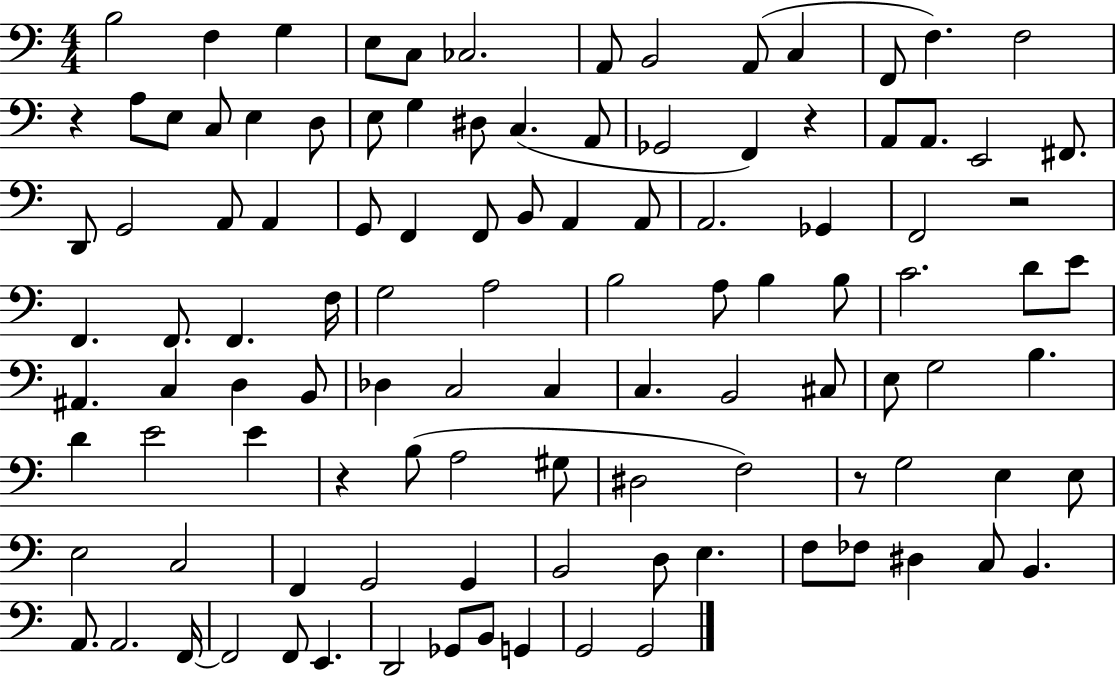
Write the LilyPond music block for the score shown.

{
  \clef bass
  \numericTimeSignature
  \time 4/4
  \key c \major
  b2 f4 g4 | e8 c8 ces2. | a,8 b,2 a,8( c4 | f,8 f4.) f2 | \break r4 a8 e8 c8 e4 d8 | e8 g4 dis8 c4.( a,8 | ges,2 f,4) r4 | a,8 a,8. e,2 fis,8. | \break d,8 g,2 a,8 a,4 | g,8 f,4 f,8 b,8 a,4 a,8 | a,2. ges,4 | f,2 r2 | \break f,4. f,8. f,4. f16 | g2 a2 | b2 a8 b4 b8 | c'2. d'8 e'8 | \break ais,4. c4 d4 b,8 | des4 c2 c4 | c4. b,2 cis8 | e8 g2 b4. | \break d'4 e'2 e'4 | r4 b8( a2 gis8 | dis2 f2) | r8 g2 e4 e8 | \break e2 c2 | f,4 g,2 g,4 | b,2 d8 e4. | f8 fes8 dis4 c8 b,4. | \break a,8. a,2. f,16~ | f,2 f,8 e,4. | d,2 ges,8 b,8 g,4 | g,2 g,2 | \break \bar "|."
}